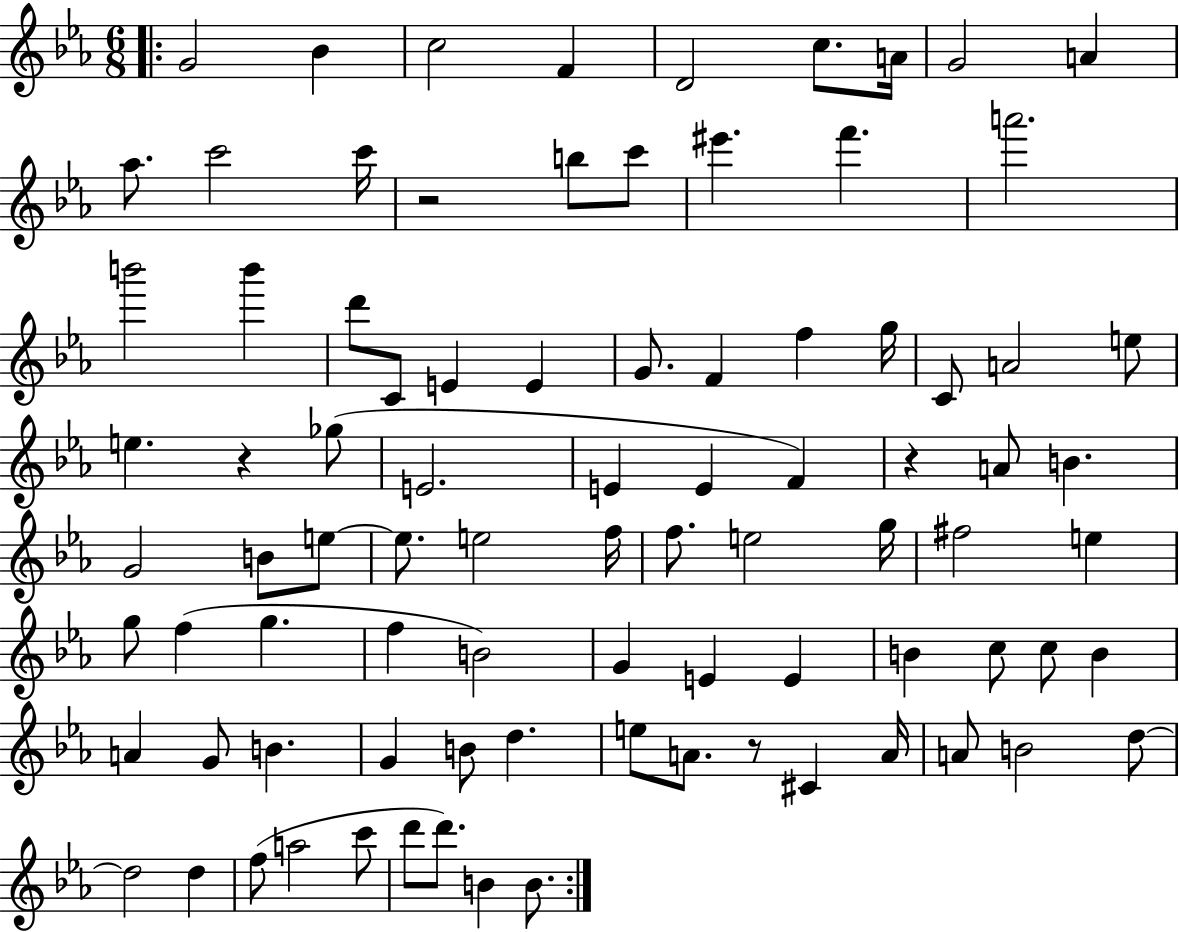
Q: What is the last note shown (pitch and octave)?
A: B4